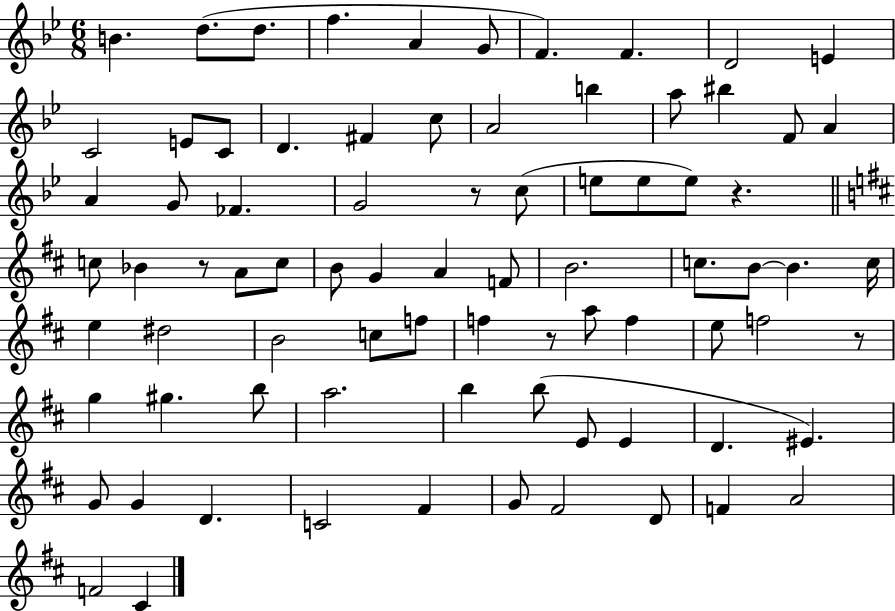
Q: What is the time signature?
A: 6/8